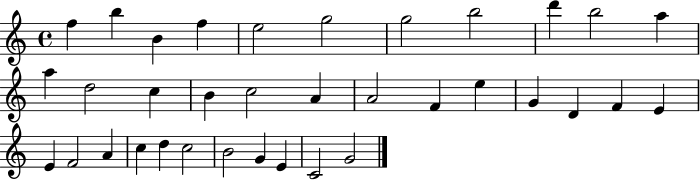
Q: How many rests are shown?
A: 0